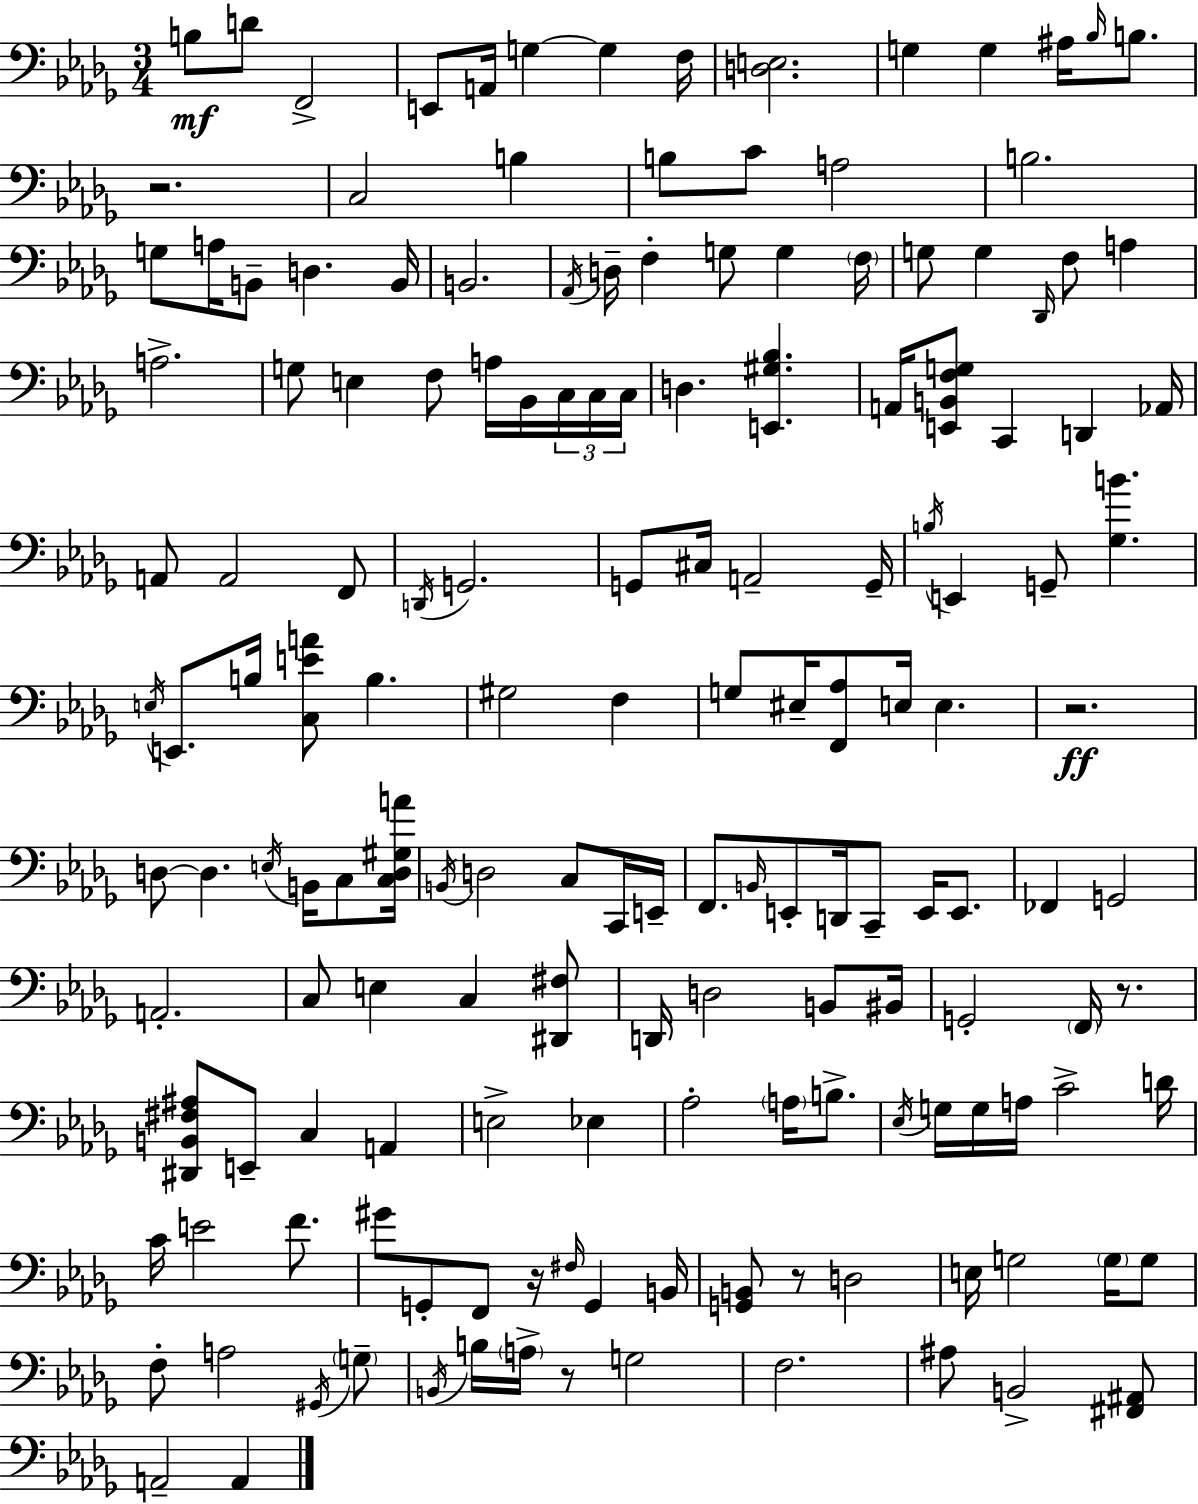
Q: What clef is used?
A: bass